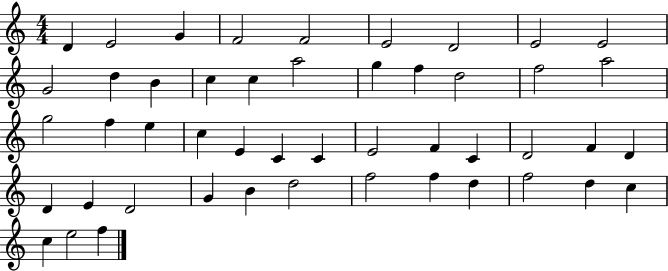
{
  \clef treble
  \numericTimeSignature
  \time 4/4
  \key c \major
  d'4 e'2 g'4 | f'2 f'2 | e'2 d'2 | e'2 e'2 | \break g'2 d''4 b'4 | c''4 c''4 a''2 | g''4 f''4 d''2 | f''2 a''2 | \break g''2 f''4 e''4 | c''4 e'4 c'4 c'4 | e'2 f'4 c'4 | d'2 f'4 d'4 | \break d'4 e'4 d'2 | g'4 b'4 d''2 | f''2 f''4 d''4 | f''2 d''4 c''4 | \break c''4 e''2 f''4 | \bar "|."
}